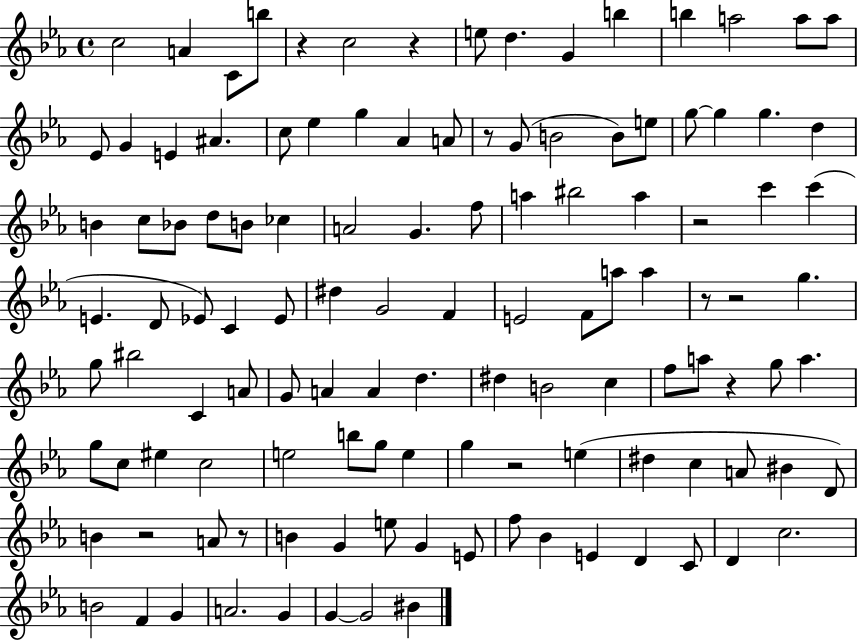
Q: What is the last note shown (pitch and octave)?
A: B#4